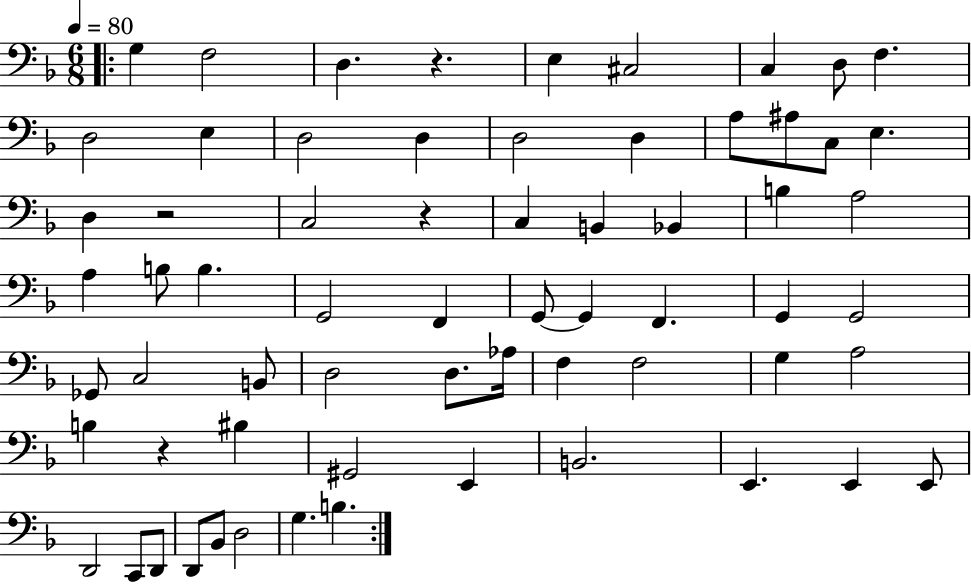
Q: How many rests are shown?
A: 4